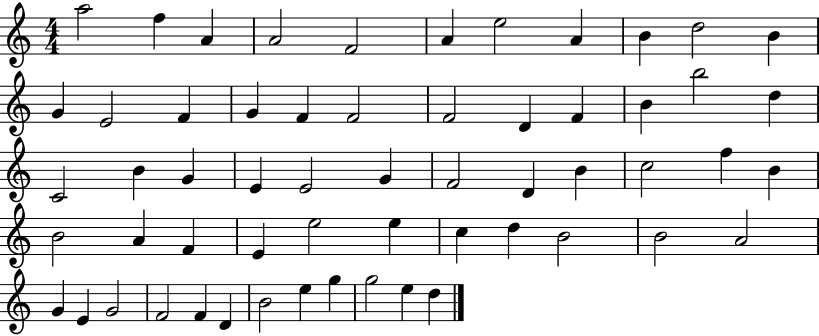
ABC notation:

X:1
T:
M:4/4
L:1/8
K:C
a4 f2 A2 | A4 F4 | A2 e4 A2 | B2 d4 B2 |
G2 E4 F2 | G2 F2 F4 | F4 D2 F2 | B2 b4 d2 |
C4 B2 G2 | E2 E4 G2 | F4 D2 B2 | c4 f2 B2 |
B4 A2 F2 | E2 e4 e2 | c2 d2 B4 | B4 A4 |
G2 E2 G4 | F4 F2 D2 | B4 e2 g2 | g4 e2 d2 |]